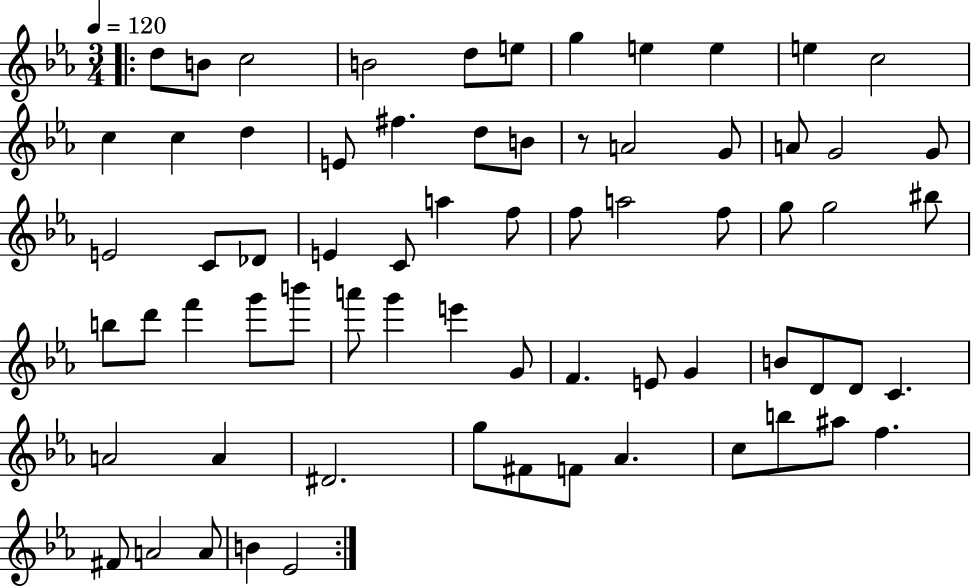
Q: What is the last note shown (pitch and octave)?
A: Eb4